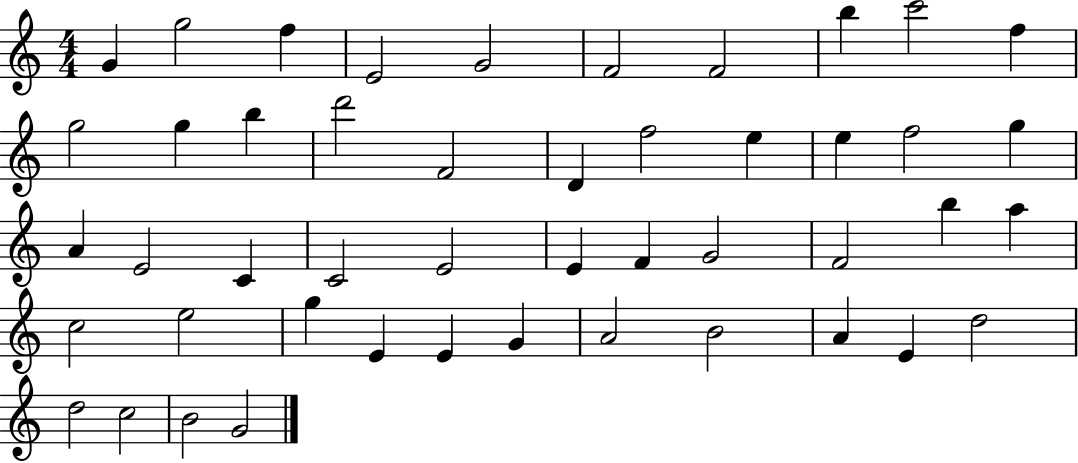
{
  \clef treble
  \numericTimeSignature
  \time 4/4
  \key c \major
  g'4 g''2 f''4 | e'2 g'2 | f'2 f'2 | b''4 c'''2 f''4 | \break g''2 g''4 b''4 | d'''2 f'2 | d'4 f''2 e''4 | e''4 f''2 g''4 | \break a'4 e'2 c'4 | c'2 e'2 | e'4 f'4 g'2 | f'2 b''4 a''4 | \break c''2 e''2 | g''4 e'4 e'4 g'4 | a'2 b'2 | a'4 e'4 d''2 | \break d''2 c''2 | b'2 g'2 | \bar "|."
}